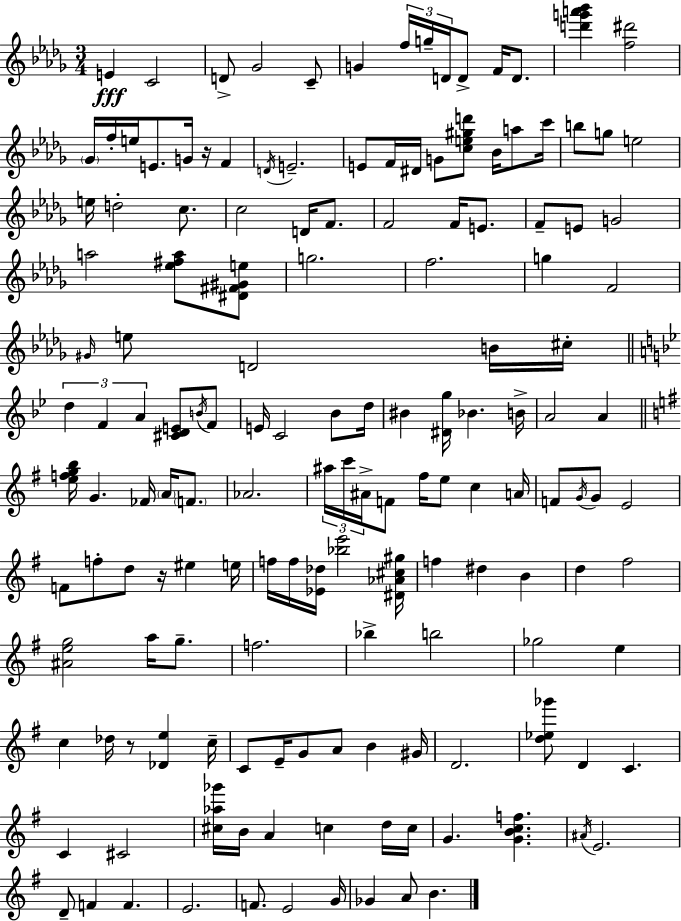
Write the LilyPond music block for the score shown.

{
  \clef treble
  \numericTimeSignature
  \time 3/4
  \key bes \minor
  e'4\fff c'2 | d'8-> ges'2 c'8-- | g'4 \tuplet 3/2 { f''16 g''16-- d'16 } d'8-> f'16 d'8. | <d''' g''' a''' bes'''>4 <f'' dis'''>2 | \break \parenthesize ges'16 f''16-. e''16 e'8. g'16 r16 f'4 | \acciaccatura { d'16 } e'2.-- | e'8 f'16 dis'16 g'8 <c'' e'' gis'' d'''>8 bes'16 a''8 c'''16 | b''8 g''8 e''2 | \break e''16 d''2-. c''8. | c''2 d'16 f'8. | f'2 f'16 e'8. | f'8-- e'8 g'2 | \break a''2 <ees'' fis'' a''>8 <dis' fis' gis' e''>8 | g''2. | f''2. | g''4 f'2 | \break \grace { gis'16 } e''8 d'2 b'16 cis''16-. | \bar "||" \break \key bes \major \tuplet 3/2 { d''4 f'4 a'4 } <cis' d' e'>8 \acciaccatura { b'16 } f'8 | e'16 c'2 bes'8 d''16 | bis'4 <dis' g''>16 bes'4. b'16-> | a'2 a'4 | \break \bar "||" \break \key g \major <e'' f'' g'' b''>16 g'4. fes'16 \parenthesize a'16 \parenthesize f'8. | aes'2. | \tuplet 3/2 { ais''16 c'''16 ais'16-> } f'8 fis''16 e''8 c''4 a'16 | f'8 \acciaccatura { g'16 } g'8 e'2 | \break f'8 f''8-. d''8 r16 eis''4 e''16 | f''16 f''16 <ees' des''>16 <bes'' e'''>2 <dis' aes' cis'' gis''>16 | f''4 dis''4 b'4 | d''4 fis''2 | \break <ais' e'' g''>2 a''16 g''8.-- | f''2. | bes''4-> b''2 | ges''2 e''4 | \break c''4 des''16 r8 <des' e''>4 c''16-- | c'8 e'16-- g'8 a'8 b'4 gis'16 | d'2. | <d'' ees'' ges'''>8 d'4 c'4. | \break c'4 cis'2 | <cis'' aes'' ges'''>16 b'16 a'4 c''4 d''16 c''16 | g'4. <g' b' c'' f''>4. | \acciaccatura { ais'16 } e'2. | \break d'8-- f'4 f'4. | e'2. | f'8. e'2 g'16 | ges'4 a'8 b'4. | \break \bar "|."
}